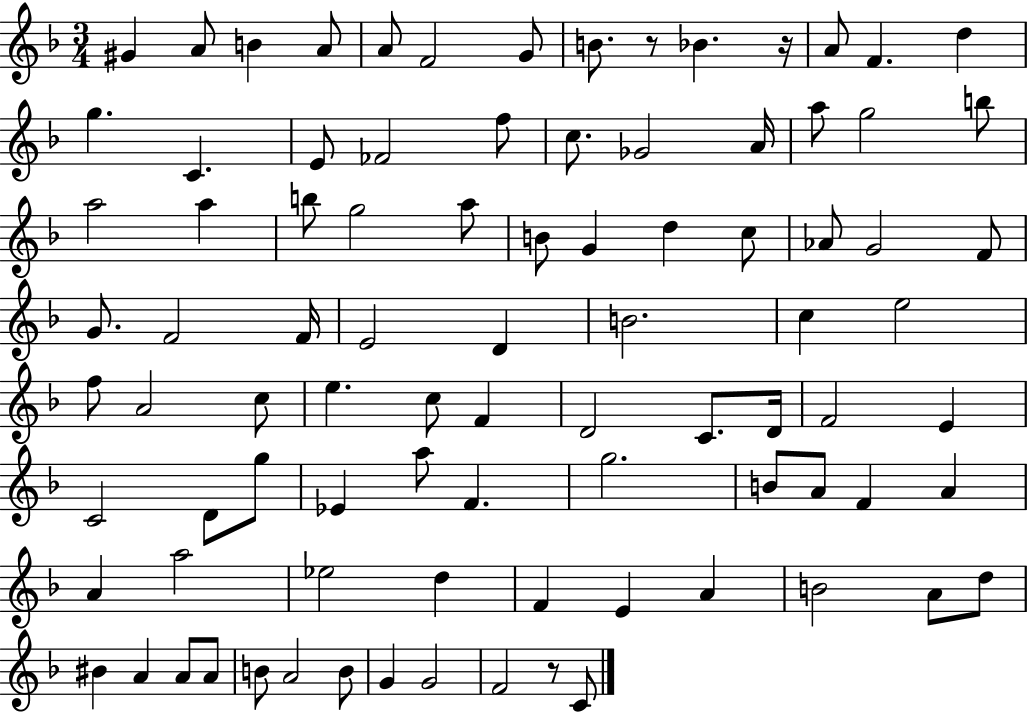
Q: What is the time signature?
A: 3/4